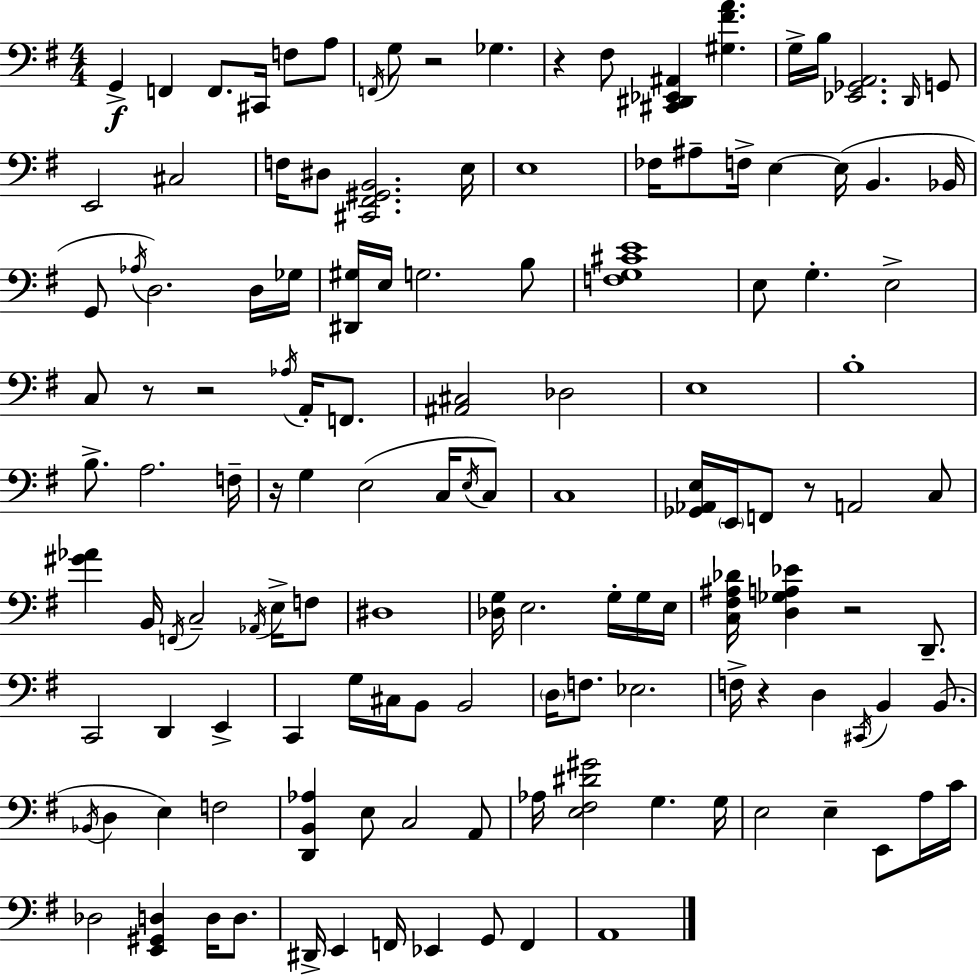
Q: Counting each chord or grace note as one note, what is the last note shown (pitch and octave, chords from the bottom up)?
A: A2